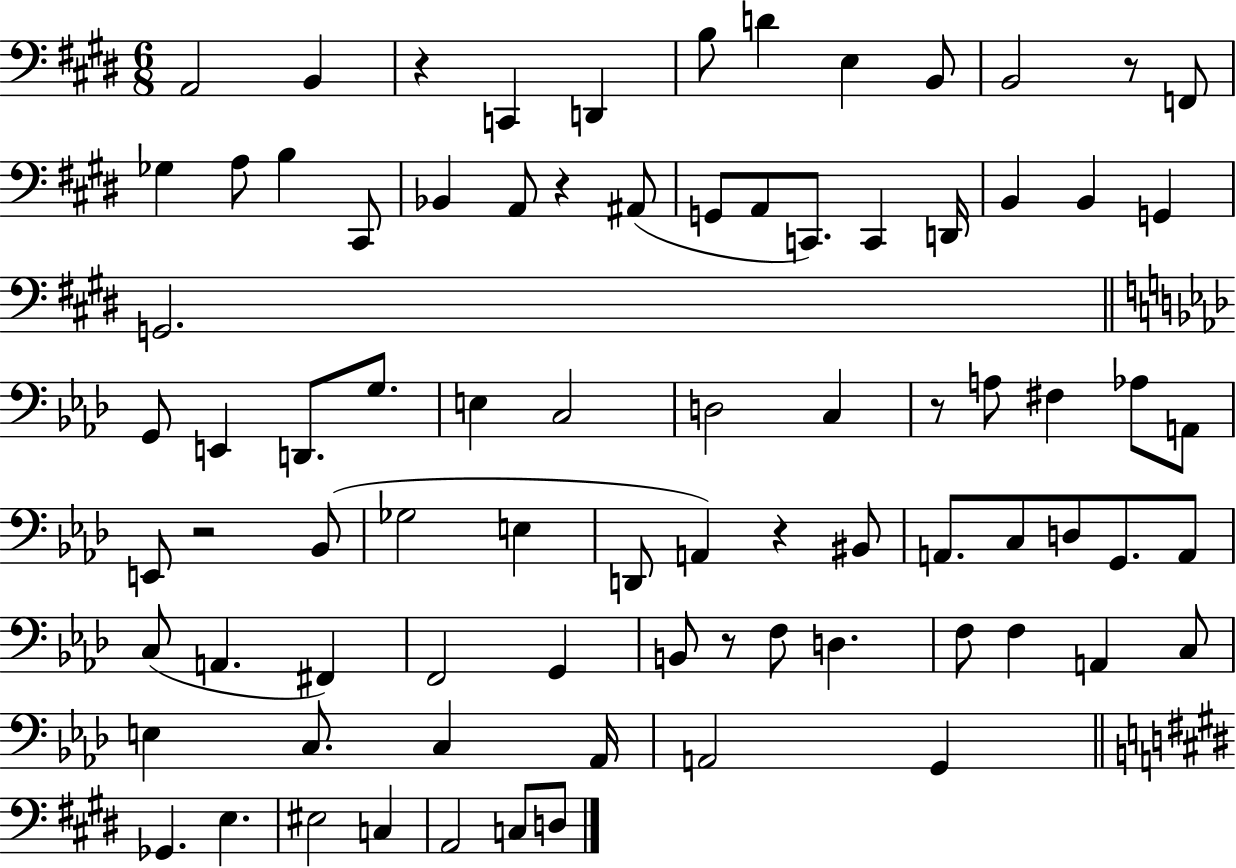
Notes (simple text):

A2/h B2/q R/q C2/q D2/q B3/e D4/q E3/q B2/e B2/h R/e F2/e Gb3/q A3/e B3/q C#2/e Bb2/q A2/e R/q A#2/e G2/e A2/e C2/e. C2/q D2/s B2/q B2/q G2/q G2/h. G2/e E2/q D2/e. G3/e. E3/q C3/h D3/h C3/q R/e A3/e F#3/q Ab3/e A2/e E2/e R/h Bb2/e Gb3/h E3/q D2/e A2/q R/q B#2/e A2/e. C3/e D3/e G2/e. A2/e C3/e A2/q. F#2/q F2/h G2/q B2/e R/e F3/e D3/q. F3/e F3/q A2/q C3/e E3/q C3/e. C3/q Ab2/s A2/h G2/q Gb2/q. E3/q. E#3/h C3/q A2/h C3/e D3/e